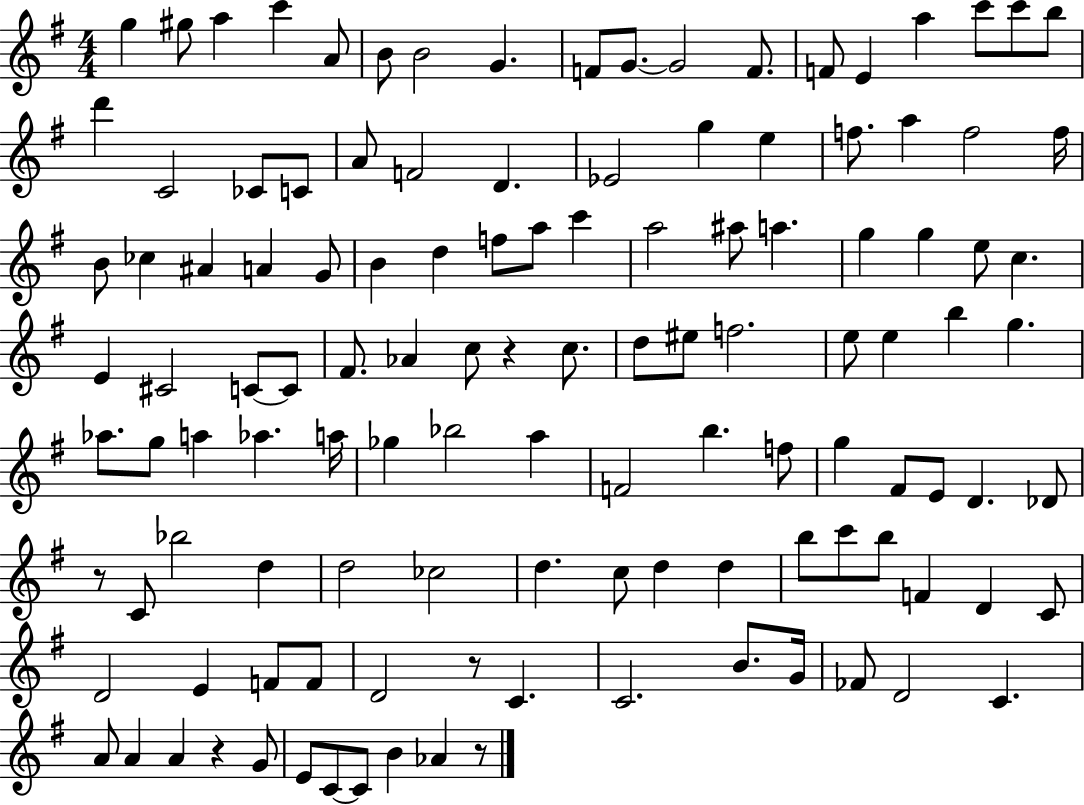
X:1
T:
M:4/4
L:1/8
K:G
g2 ^g a2 c'2 A | B B4 G3 | =F G3/2- G4 =F3/2 | =F E2 a2 c' c' b |
d'2 C4 _C =C | A =F4 D3 | _E4 g2 =e2 | =f3/2 a2 =f4 =f/2 |
B _c2 ^A2 =A2 G | B2 d2 =f a c'2 | a4 ^a =a3 | g2 g2 e c3 |
E2 ^C4 =C- =C | F3/2 _A2 c z2 c3/2 | d ^e =f6 | e e2 b2 g3 |
_a3/2 g =a2 _a3 =a/2 | _g2 _b4 a2 | =F4 b3 =f | g2 F E D3 _D |
z C _b4 d2 | d4 _c4 | d3 c d2 d2 | b c' b =F2 D2 C |
D4 E2 =F =F | D4 z C3 | C6 B3/2 G/2 | _F D4 C3 |
A A2 A2 z2 G | E C- C B2 _A2 z |]